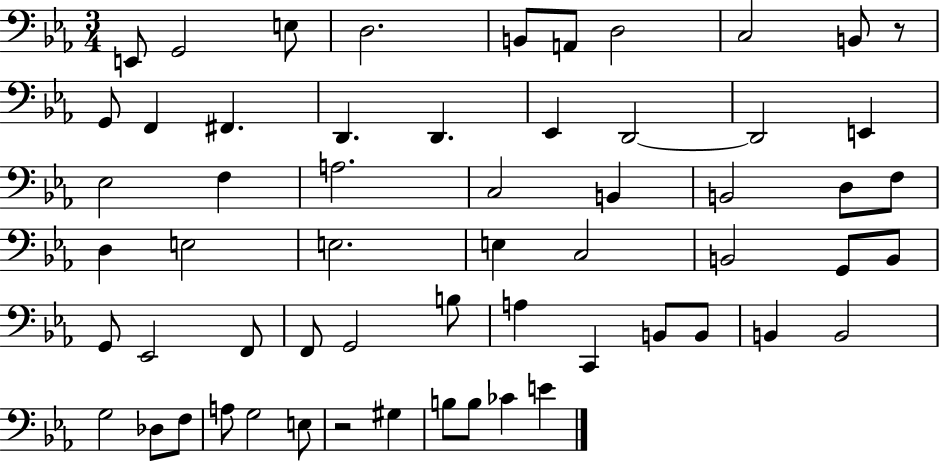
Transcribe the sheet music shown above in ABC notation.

X:1
T:
M:3/4
L:1/8
K:Eb clef=bass
=E,, G,,4 =E, | D,6 | =B,, =A,, D,4 | C,4 =B,, z |
G,, F,,2 ^F,,3 | D,,3 D,,3 | E,,2 D,,4- | D,,4 =E,,2 |
E,4 F,2 | =A,6 | C,4 =B,,2 | =B,,4 D, F, |
D,2 =E,4 | =E,6 | =E,2 C,4 | =B,,4 G,, =B,, |
G,, E,,4 F,, | F,, G,,4 =B, | =A,2 C,,2 =B,, =B,, | =B,,2 =B,,4 |
G,4 _D, F, | =A, G,4 =E, | z4 ^G,2 | =B, =B, _C2 =E2 |]